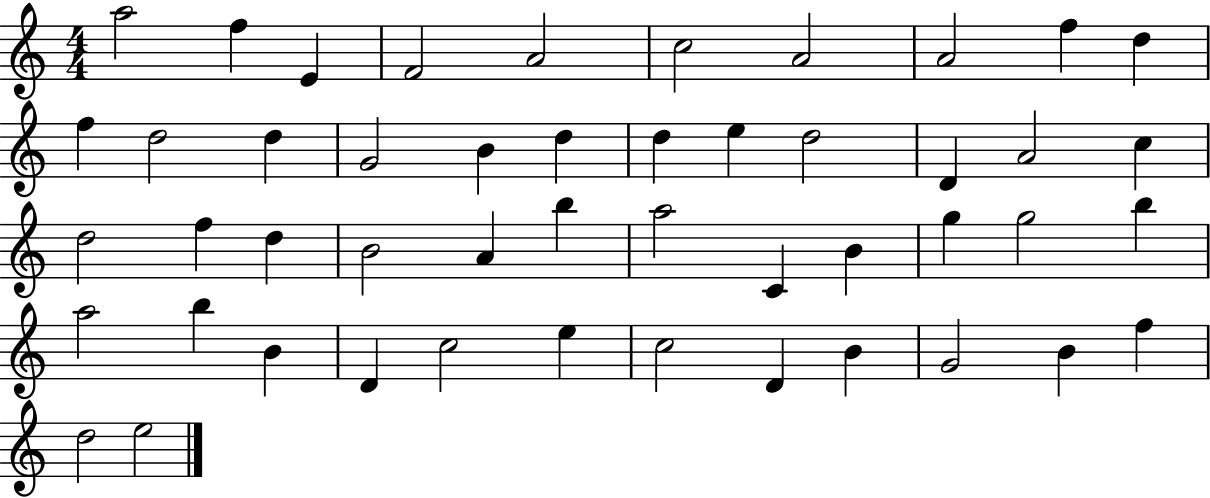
{
  \clef treble
  \numericTimeSignature
  \time 4/4
  \key c \major
  a''2 f''4 e'4 | f'2 a'2 | c''2 a'2 | a'2 f''4 d''4 | \break f''4 d''2 d''4 | g'2 b'4 d''4 | d''4 e''4 d''2 | d'4 a'2 c''4 | \break d''2 f''4 d''4 | b'2 a'4 b''4 | a''2 c'4 b'4 | g''4 g''2 b''4 | \break a''2 b''4 b'4 | d'4 c''2 e''4 | c''2 d'4 b'4 | g'2 b'4 f''4 | \break d''2 e''2 | \bar "|."
}